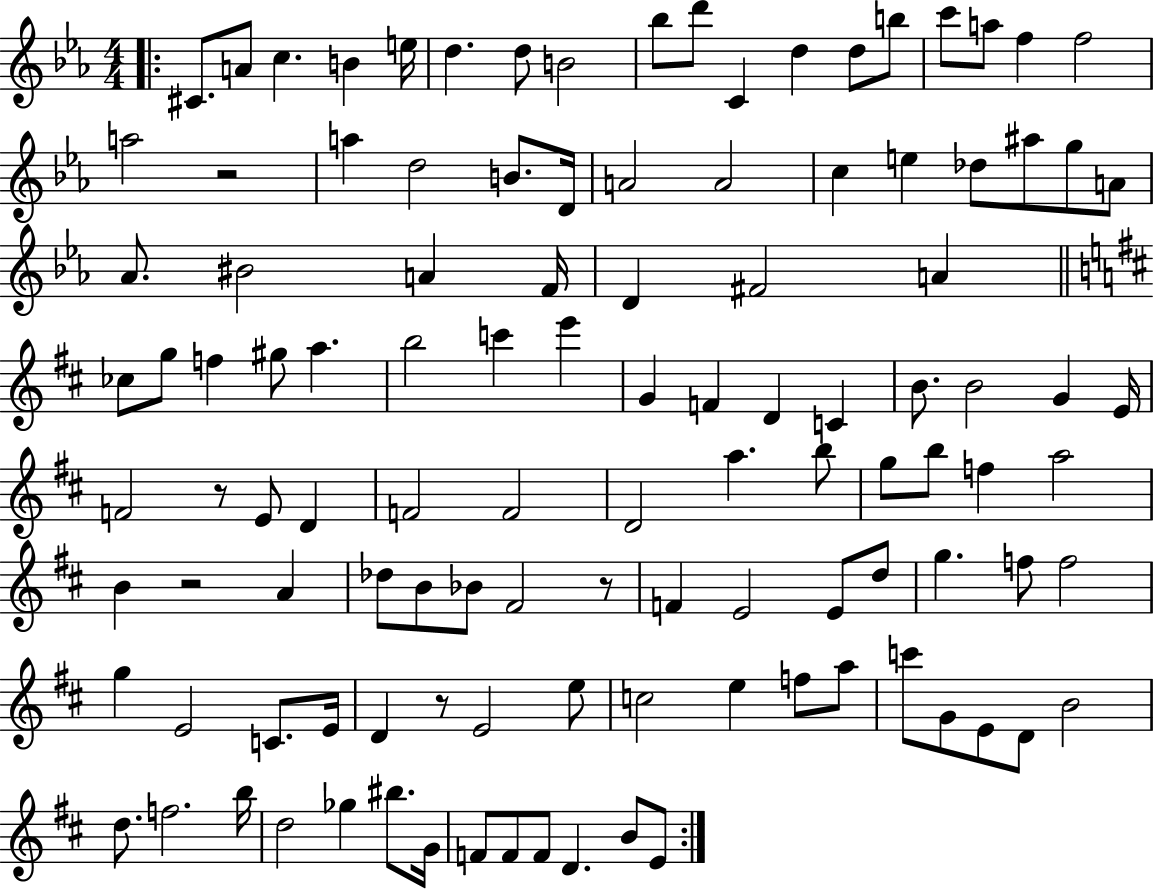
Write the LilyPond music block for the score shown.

{
  \clef treble
  \numericTimeSignature
  \time 4/4
  \key ees \major
  \repeat volta 2 { \bar ".|:" cis'8. a'8 c''4. b'4 e''16 | d''4. d''8 b'2 | bes''8 d'''8 c'4 d''4 d''8 b''8 | c'''8 a''8 f''4 f''2 | \break a''2 r2 | a''4 d''2 b'8. d'16 | a'2 a'2 | c''4 e''4 des''8 ais''8 g''8 a'8 | \break aes'8. bis'2 a'4 f'16 | d'4 fis'2 a'4 | \bar "||" \break \key d \major ces''8 g''8 f''4 gis''8 a''4. | b''2 c'''4 e'''4 | g'4 f'4 d'4 c'4 | b'8. b'2 g'4 e'16 | \break f'2 r8 e'8 d'4 | f'2 f'2 | d'2 a''4. b''8 | g''8 b''8 f''4 a''2 | \break b'4 r2 a'4 | des''8 b'8 bes'8 fis'2 r8 | f'4 e'2 e'8 d''8 | g''4. f''8 f''2 | \break g''4 e'2 c'8. e'16 | d'4 r8 e'2 e''8 | c''2 e''4 f''8 a''8 | c'''8 g'8 e'8 d'8 b'2 | \break d''8. f''2. b''16 | d''2 ges''4 bis''8. g'16 | f'8 f'8 f'8 d'4. b'8 e'8 | }
}